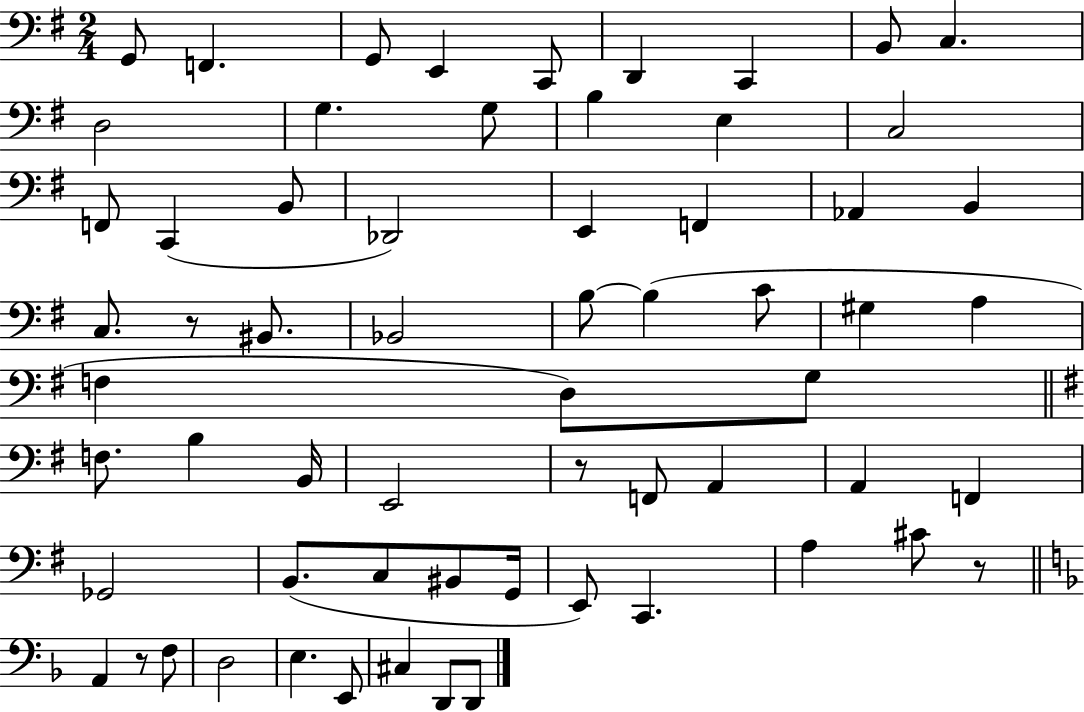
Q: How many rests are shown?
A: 4